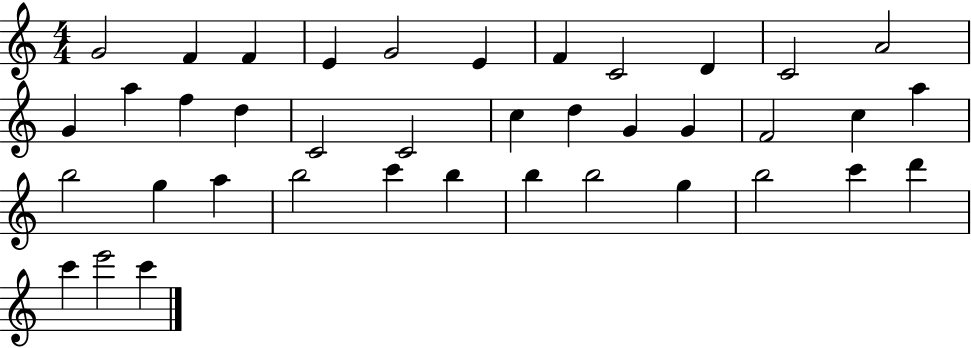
{
  \clef treble
  \numericTimeSignature
  \time 4/4
  \key c \major
  g'2 f'4 f'4 | e'4 g'2 e'4 | f'4 c'2 d'4 | c'2 a'2 | \break g'4 a''4 f''4 d''4 | c'2 c'2 | c''4 d''4 g'4 g'4 | f'2 c''4 a''4 | \break b''2 g''4 a''4 | b''2 c'''4 b''4 | b''4 b''2 g''4 | b''2 c'''4 d'''4 | \break c'''4 e'''2 c'''4 | \bar "|."
}